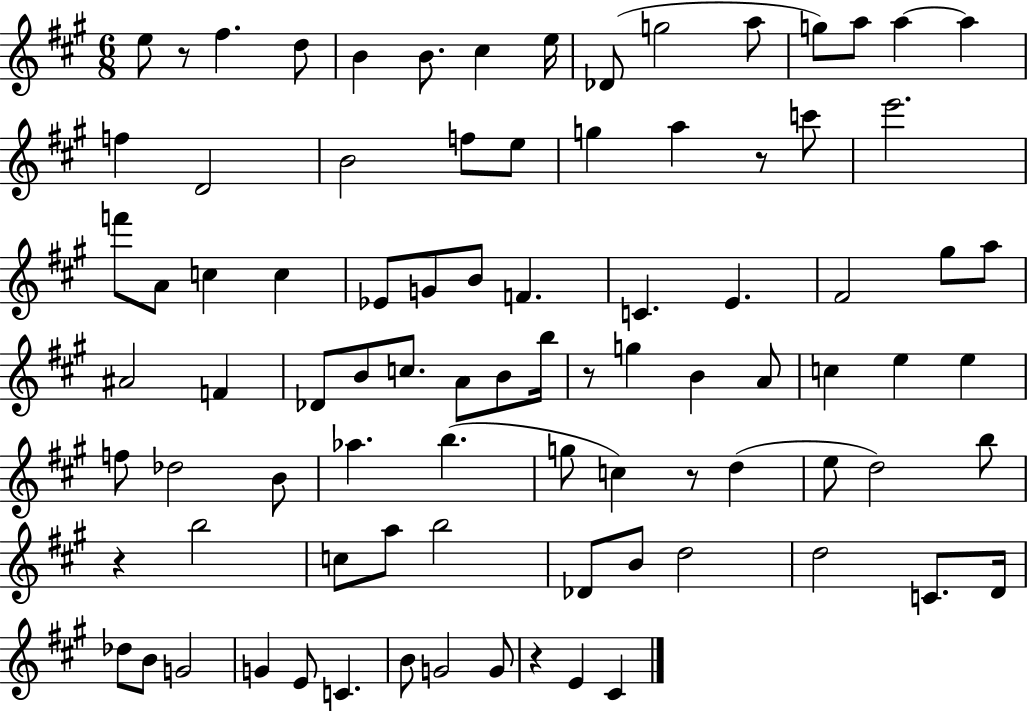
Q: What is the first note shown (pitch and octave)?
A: E5